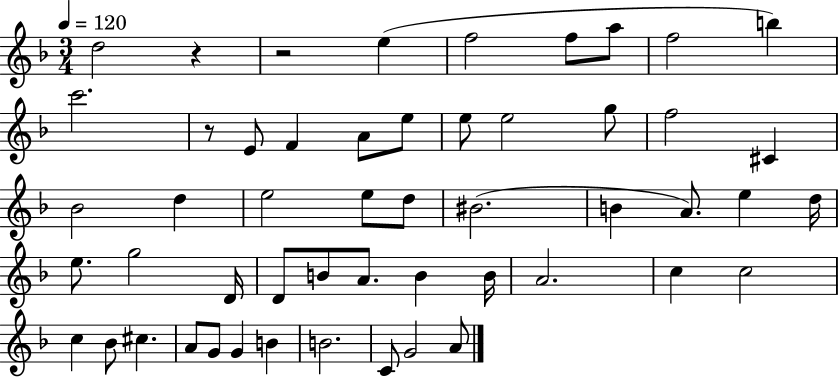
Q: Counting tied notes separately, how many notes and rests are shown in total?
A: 52